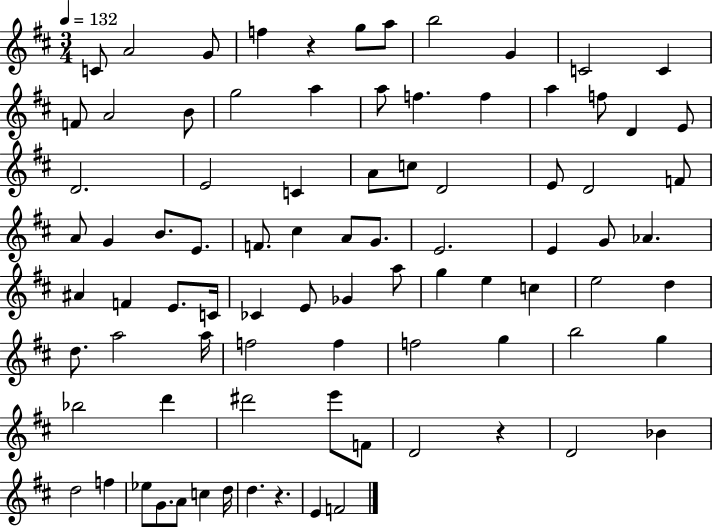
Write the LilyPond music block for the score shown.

{
  \clef treble
  \numericTimeSignature
  \time 3/4
  \key d \major
  \tempo 4 = 132
  c'8 a'2 g'8 | f''4 r4 g''8 a''8 | b''2 g'4 | c'2 c'4 | \break f'8 a'2 b'8 | g''2 a''4 | a''8 f''4. f''4 | a''4 f''8 d'4 e'8 | \break d'2. | e'2 c'4 | a'8 c''8 d'2 | e'8 d'2 f'8 | \break a'8 g'4 b'8. e'8. | f'8. cis''4 a'8 g'8. | e'2. | e'4 g'8 aes'4. | \break ais'4 f'4 e'8. c'16 | ces'4 e'8 ges'4 a''8 | g''4 e''4 c''4 | e''2 d''4 | \break d''8. a''2 a''16 | f''2 f''4 | f''2 g''4 | b''2 g''4 | \break bes''2 d'''4 | dis'''2 e'''8 f'8 | d'2 r4 | d'2 bes'4 | \break d''2 f''4 | ees''8 g'8. a'8 c''4 d''16 | d''4. r4. | e'4 f'2 | \break \bar "|."
}